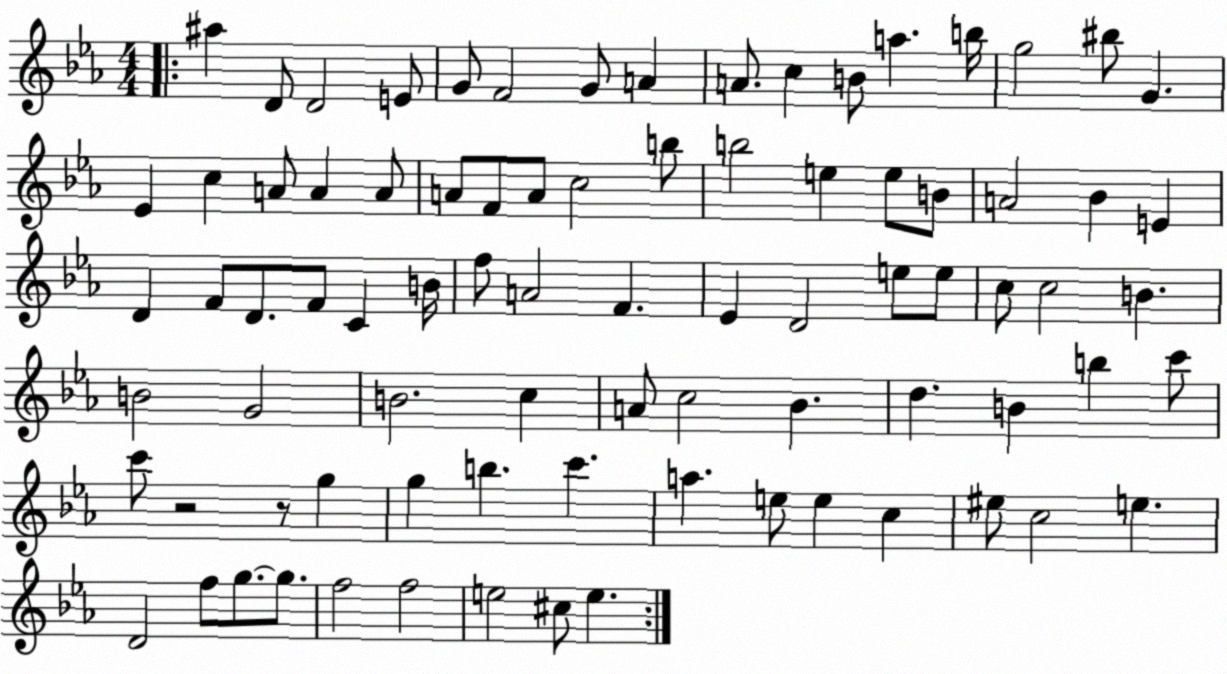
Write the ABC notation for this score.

X:1
T:
M:4/4
L:1/8
K:Eb
|: ^a2 D D4 =E | G F4 G =A2 | =A3/2 c2 =B =a3 =b/2 | g4 ^b G3 |
E2 c2 =A =A2 =A | =A F =A c4 =b | =b4 =e2 =e =B | =A4 B2 =E2 |
D2 F D3/2 F C2 =B/2 | f =A4 F3 | E2 D4 =e =e | c c4 =B3 |
=B4 G4 | =B6 c2 | =A c4 B3 | d3 =B2 =b2 c' |
c' z4 z g2 | g2 =b3 c'3 | =a3 =e =e2 c2 | ^e c4 =e3 |
D4 f g3/2- g3/2 | f4 f4 | =e4 ^c =e3 :|